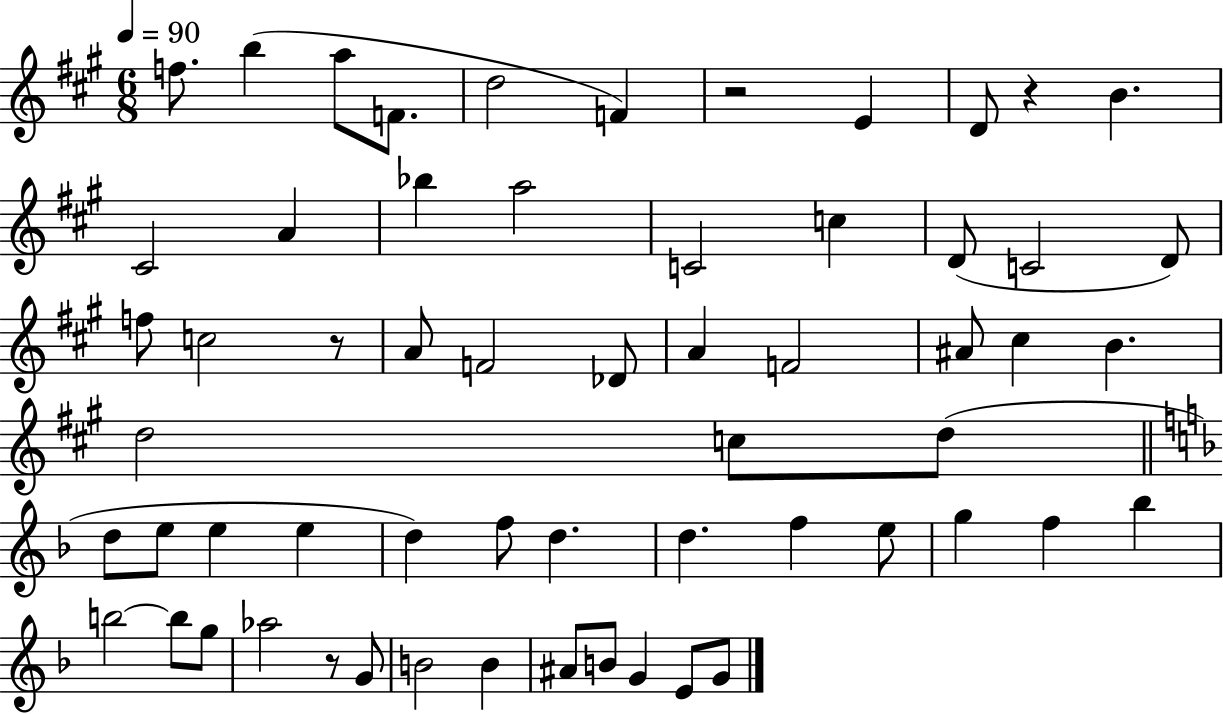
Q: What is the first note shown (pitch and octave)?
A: F5